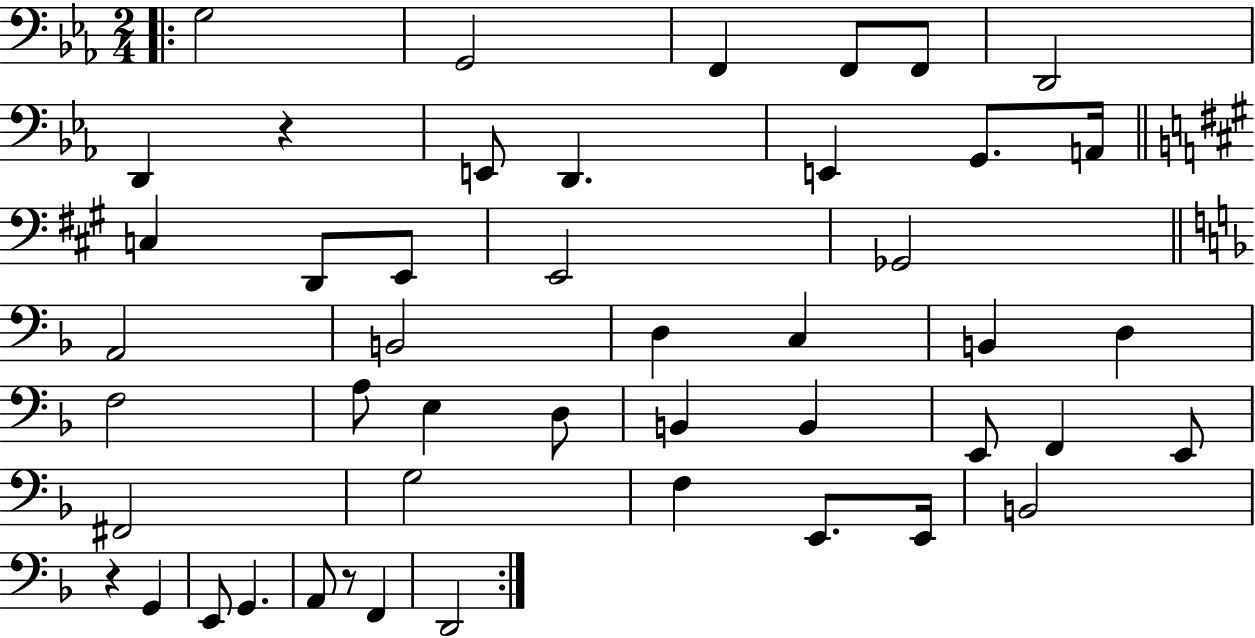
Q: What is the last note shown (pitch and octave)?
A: D2